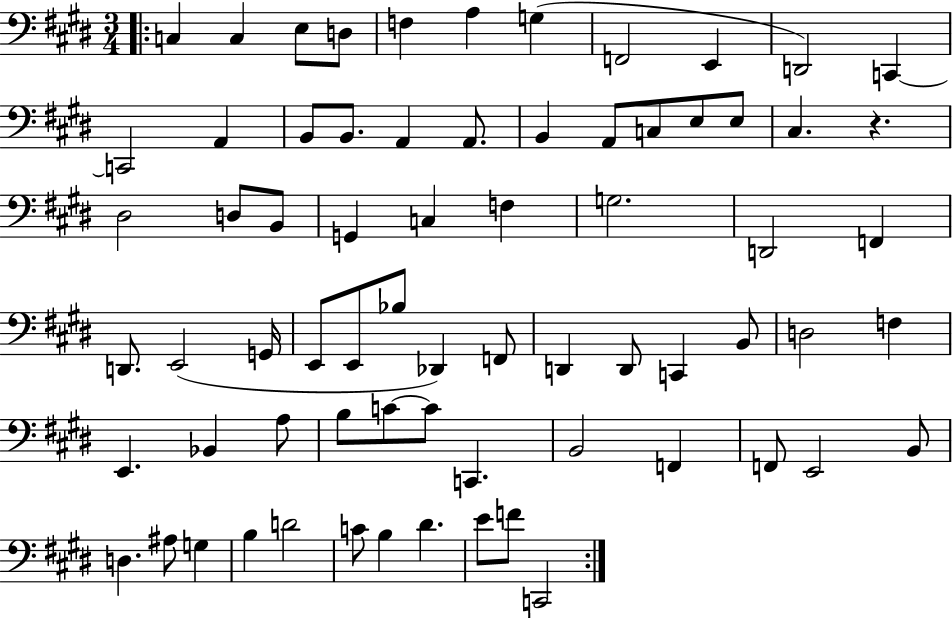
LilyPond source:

{
  \clef bass
  \numericTimeSignature
  \time 3/4
  \key e \major
  \repeat volta 2 { \bar ".|:" c4 c4 e8 d8 | f4 a4 g4( | f,2 e,4 | d,2) c,4~ | \break c,2 a,4 | b,8 b,8. a,4 a,8. | b,4 a,8 c8 e8 e8 | cis4. r4. | \break dis2 d8 b,8 | g,4 c4 f4 | g2. | d,2 f,4 | \break d,8. e,2( g,16 | e,8 e,8 bes8 des,4) f,8 | d,4 d,8 c,4 b,8 | d2 f4 | \break e,4. bes,4 a8 | b8 c'8~ c'8 c,4. | b,2 f,4 | f,8 e,2 b,8 | \break d4. ais8 g4 | b4 d'2 | c'8 b4 dis'4. | e'8 f'8 c,2 | \break }
}